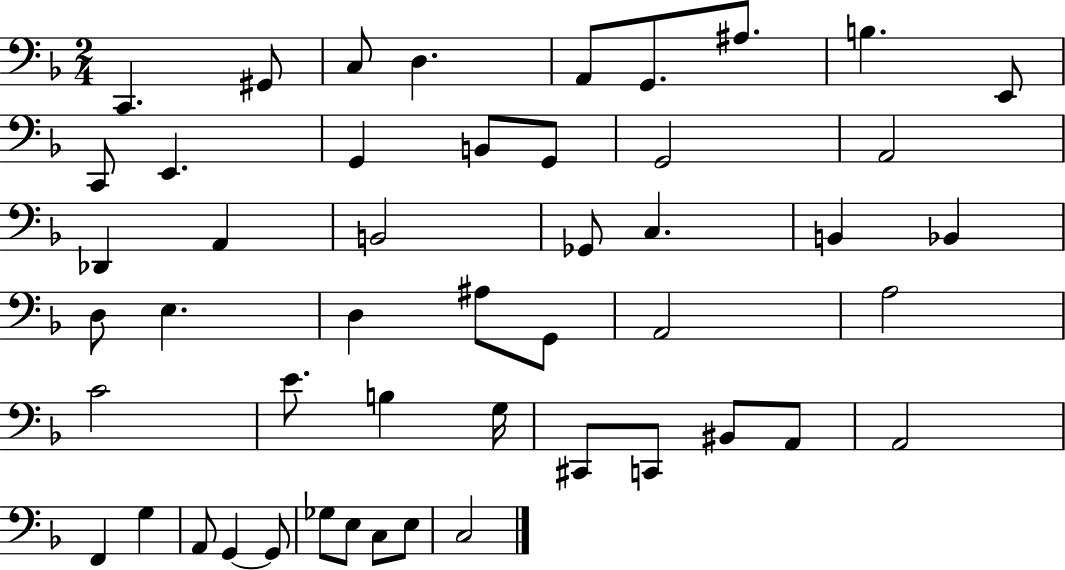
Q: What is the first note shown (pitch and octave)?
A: C2